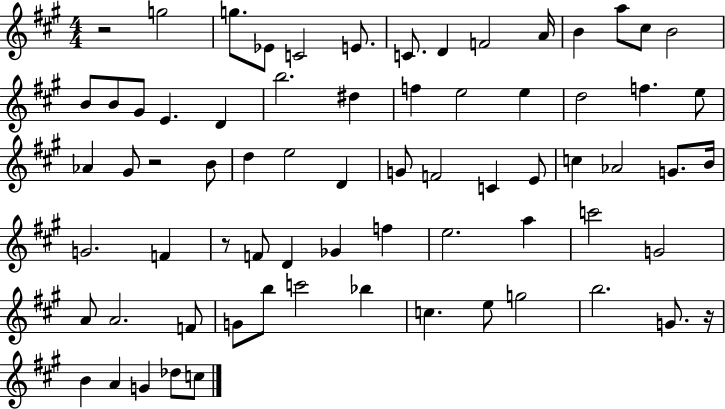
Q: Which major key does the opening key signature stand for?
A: A major